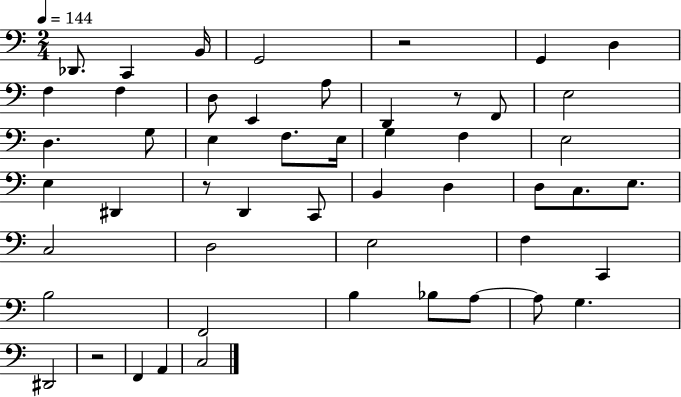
Db2/e. C2/q B2/s G2/h R/h G2/q D3/q F3/q F3/q D3/e E2/q A3/e D2/q R/e F2/e E3/h D3/q. G3/e E3/q F3/e. E3/s G3/q F3/q E3/h E3/q D#2/q R/e D2/q C2/e B2/q D3/q D3/e C3/e. E3/e. C3/h D3/h E3/h F3/q C2/q B3/h F2/h B3/q Bb3/e A3/e A3/e G3/q. D#2/h R/h F2/q A2/q C3/h